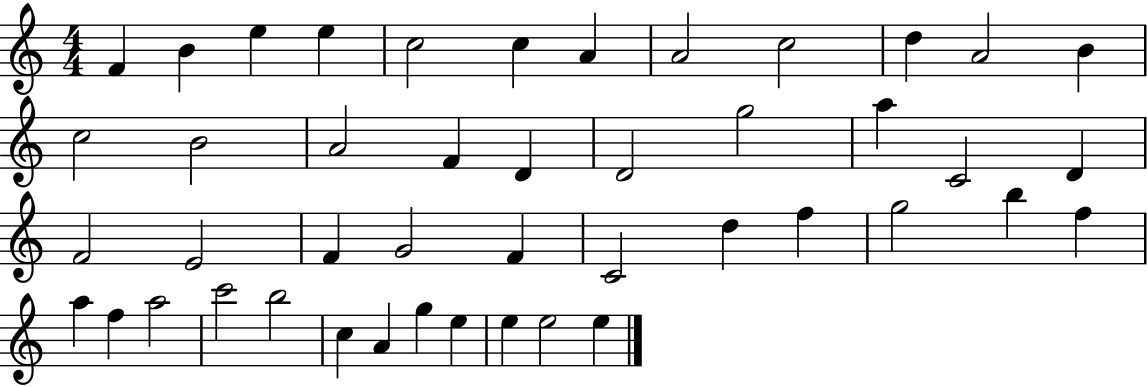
{
  \clef treble
  \numericTimeSignature
  \time 4/4
  \key c \major
  f'4 b'4 e''4 e''4 | c''2 c''4 a'4 | a'2 c''2 | d''4 a'2 b'4 | \break c''2 b'2 | a'2 f'4 d'4 | d'2 g''2 | a''4 c'2 d'4 | \break f'2 e'2 | f'4 g'2 f'4 | c'2 d''4 f''4 | g''2 b''4 f''4 | \break a''4 f''4 a''2 | c'''2 b''2 | c''4 a'4 g''4 e''4 | e''4 e''2 e''4 | \break \bar "|."
}